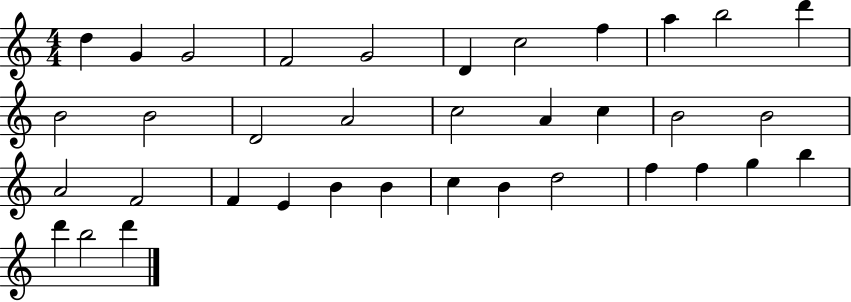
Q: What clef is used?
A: treble